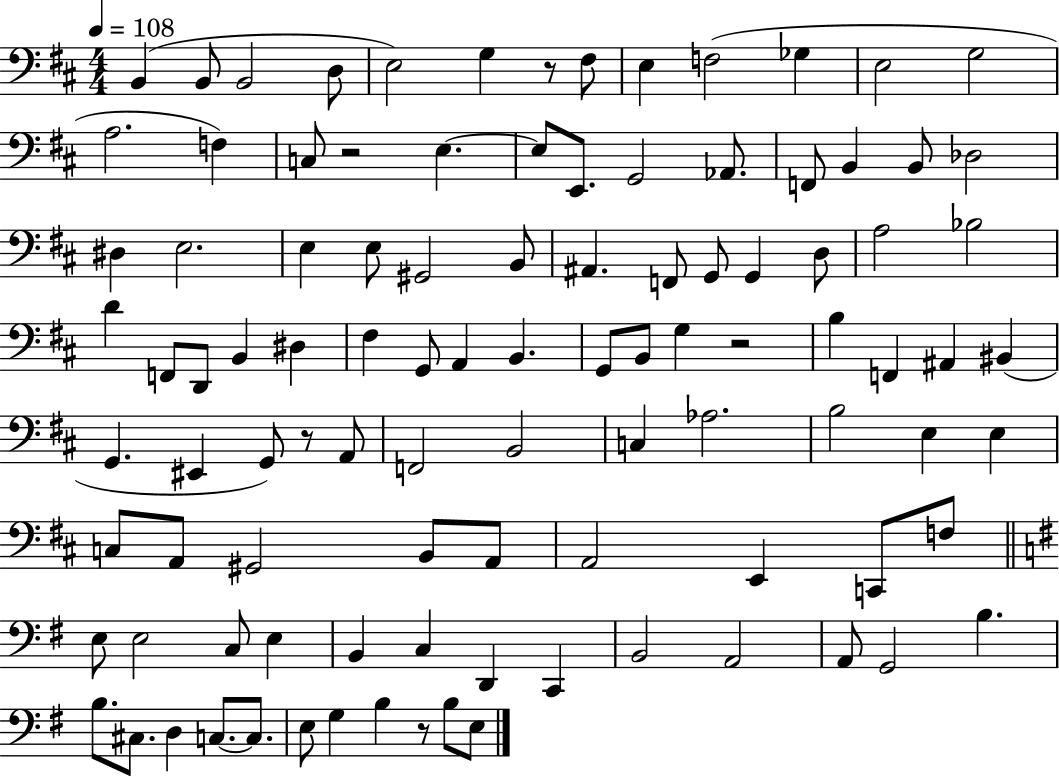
{
  \clef bass
  \numericTimeSignature
  \time 4/4
  \key d \major
  \tempo 4 = 108
  b,4( b,8 b,2 d8 | e2) g4 r8 fis8 | e4 f2( ges4 | e2 g2 | \break a2. f4) | c8 r2 e4.~ | e8 e,8. g,2 aes,8. | f,8 b,4 b,8 des2 | \break dis4 e2. | e4 e8 gis,2 b,8 | ais,4. f,8 g,8 g,4 d8 | a2 bes2 | \break d'4 f,8 d,8 b,4 dis4 | fis4 g,8 a,4 b,4. | g,8 b,8 g4 r2 | b4 f,4 ais,4 bis,4( | \break g,4. eis,4 g,8) r8 a,8 | f,2 b,2 | c4 aes2. | b2 e4 e4 | \break c8 a,8 gis,2 b,8 a,8 | a,2 e,4 c,8 f8 | \bar "||" \break \key e \minor e8 e2 c8 e4 | b,4 c4 d,4 c,4 | b,2 a,2 | a,8 g,2 b4. | \break b8. cis8. d4 c8.~ c8. | e8 g4 b4 r8 b8 e8 | \bar "|."
}